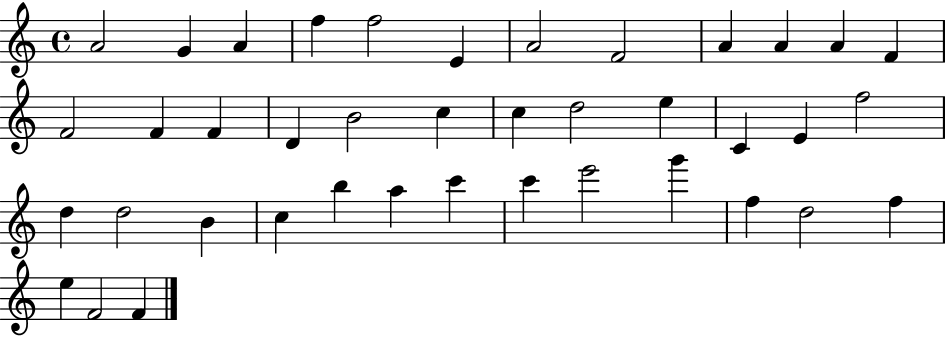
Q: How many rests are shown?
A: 0